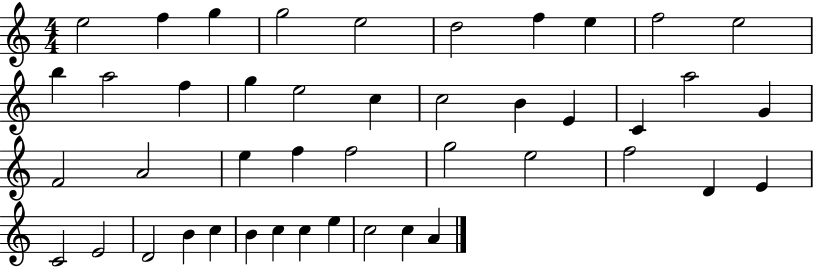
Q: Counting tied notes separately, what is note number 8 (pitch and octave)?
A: E5